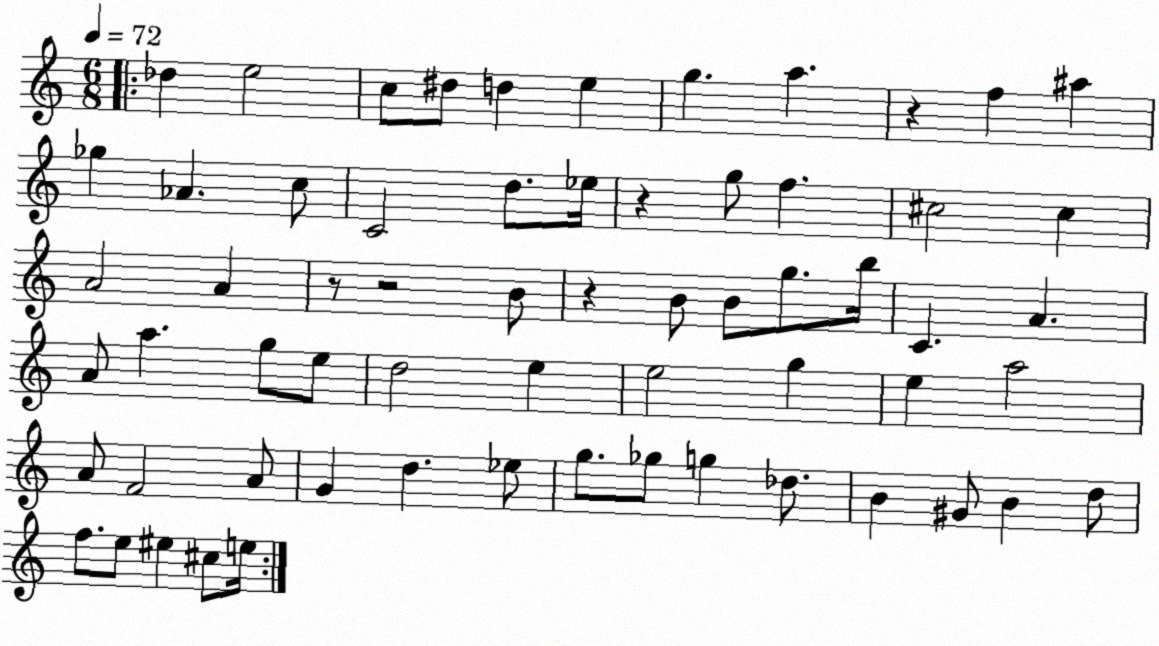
X:1
T:
M:6/8
L:1/8
Q:1/4=72
K:C
|: _d2 e4 | c ^d =d2 e2 | g3 a3 | z2 f2 ^a2 |
_g2 _A3 c | C4 d3/2 _e/2 | z2 g f3 | ^c4 ^c2 |
A4 A2 | z z4 B | z2 B B g3/2 b/2 | C3 A3 |
A a3 g e | d4 e2 | e4 g2 | e2 a4 |
A F4 A | G2 d3 _e | g3/2 _g =g2 _d3/2 | B2 ^G B2 d |
f3/2 e ^e2 ^c =e/2 :|